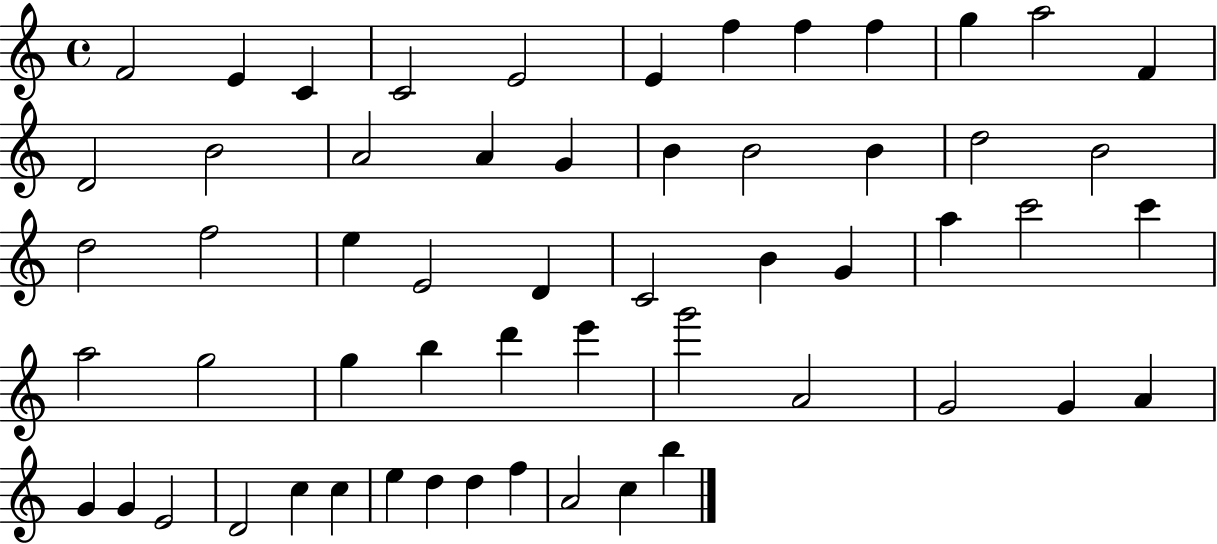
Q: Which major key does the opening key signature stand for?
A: C major